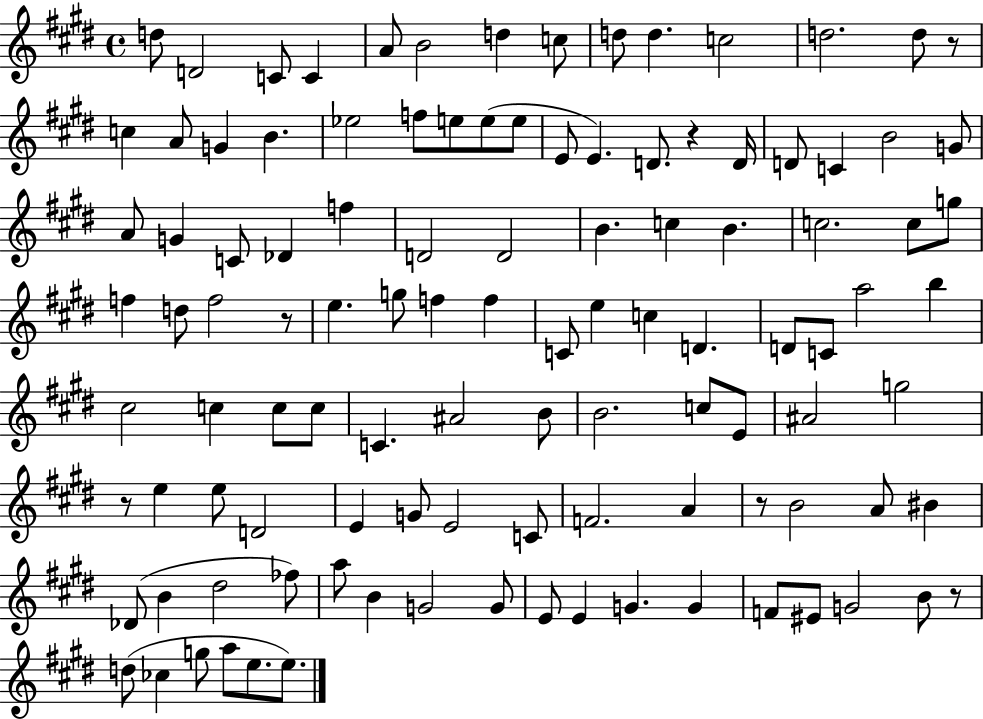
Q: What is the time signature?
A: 4/4